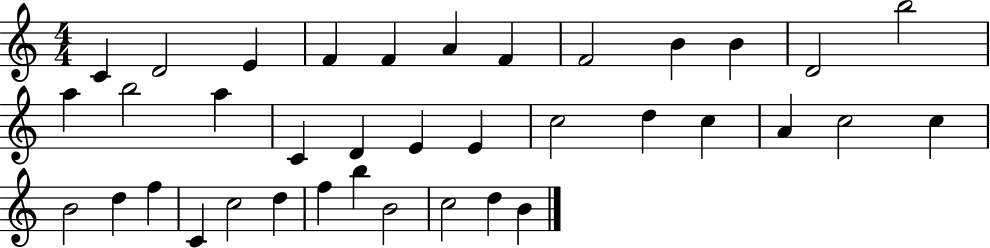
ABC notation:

X:1
T:
M:4/4
L:1/8
K:C
C2 D4 E2 | F2 F2 A2 F2 | F4 B2 B2 | D4 b4 |
a2 b4 a2 | C2 D2 E2 E2 | c4 d2 c2 | A2 c4 c2 |
B4 d2 f2 | C2 c4 d2 | f2 b2 B4 | c4 d2 B2 |]